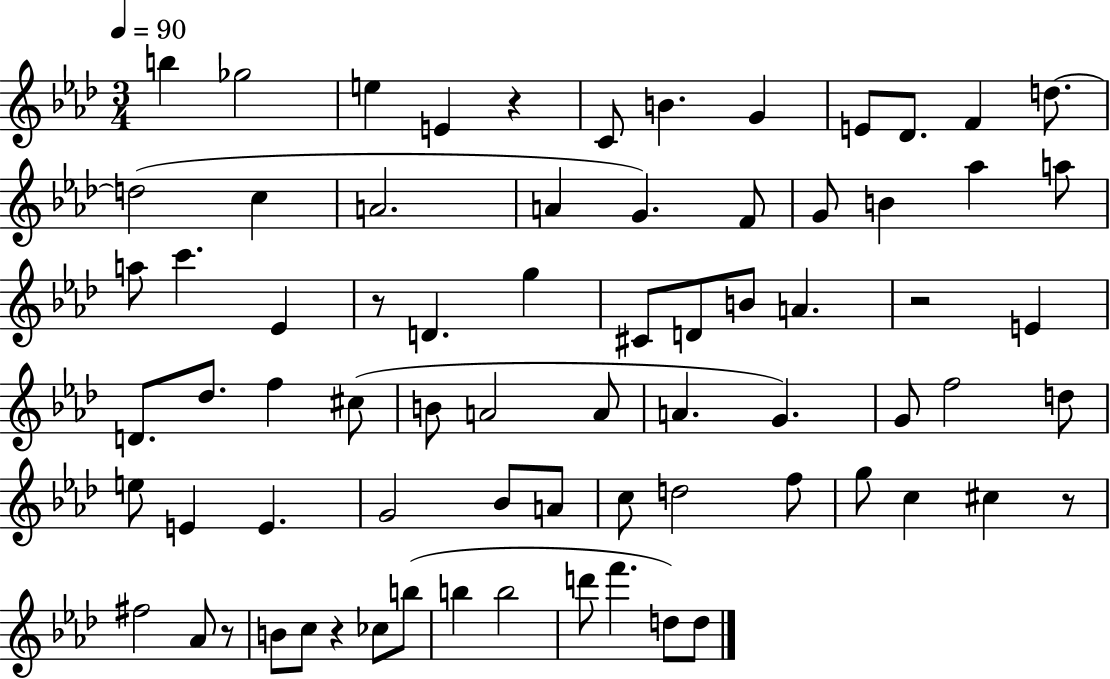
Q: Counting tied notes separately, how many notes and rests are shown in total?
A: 73